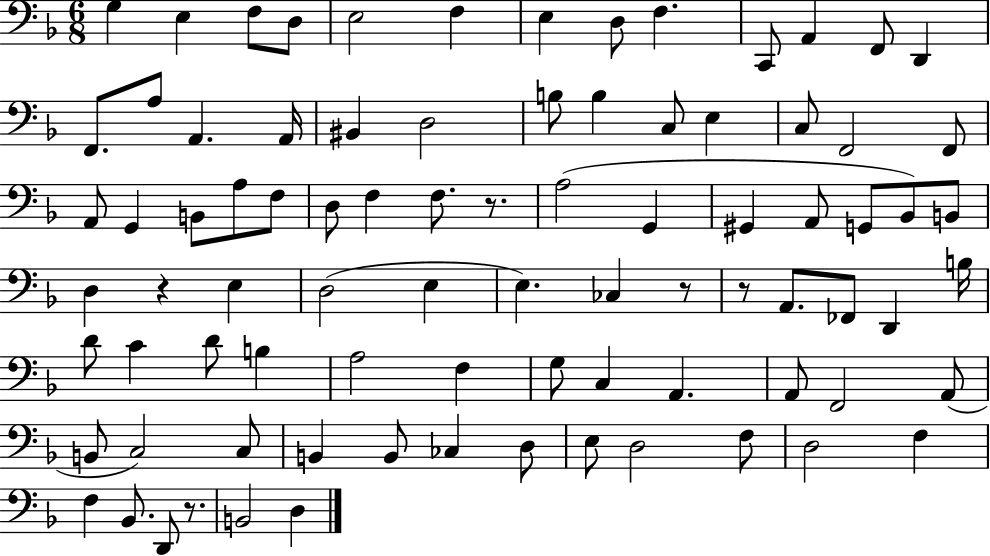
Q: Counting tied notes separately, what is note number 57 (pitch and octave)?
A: F3